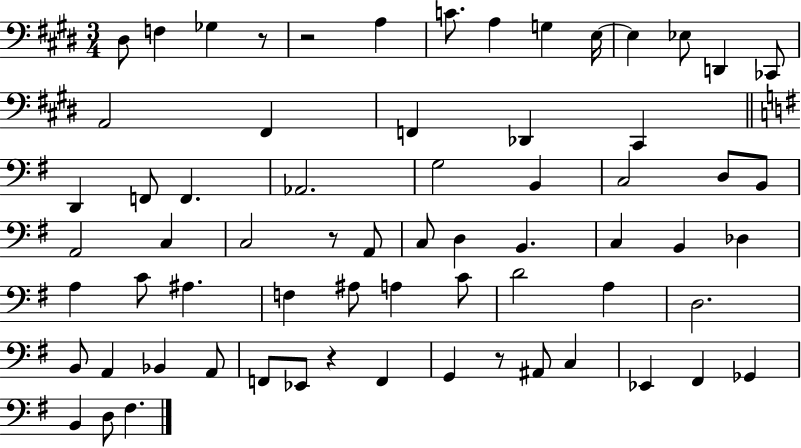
D#3/e F3/q Gb3/q R/e R/h A3/q C4/e. A3/q G3/q E3/s E3/q Eb3/e D2/q Cb2/e A2/h F#2/q F2/q Db2/q C#2/q D2/q F2/e F2/q. Ab2/h. G3/h B2/q C3/h D3/e B2/e A2/h C3/q C3/h R/e A2/e C3/e D3/q B2/q. C3/q B2/q Db3/q A3/q C4/e A#3/q. F3/q A#3/e A3/q C4/e D4/h A3/q D3/h. B2/e A2/q Bb2/q A2/e F2/e Eb2/e R/q F2/q G2/q R/e A#2/e C3/q Eb2/q F#2/q Gb2/q B2/q D3/e F#3/q.